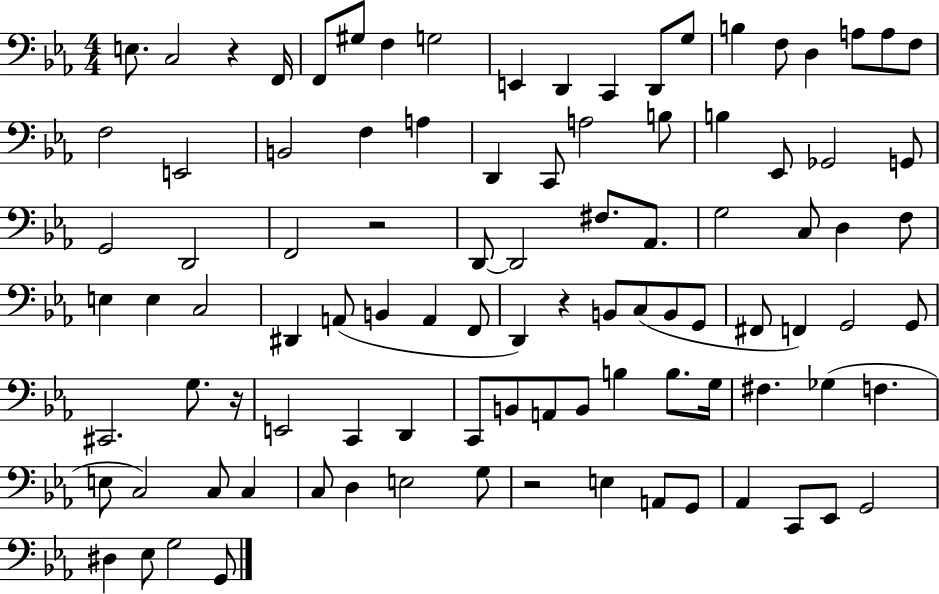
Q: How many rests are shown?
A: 5